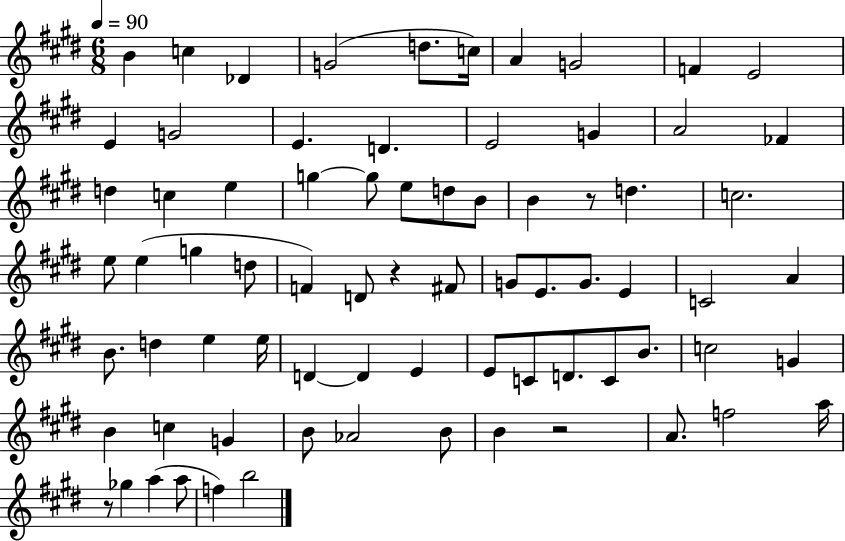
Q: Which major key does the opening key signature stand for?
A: E major